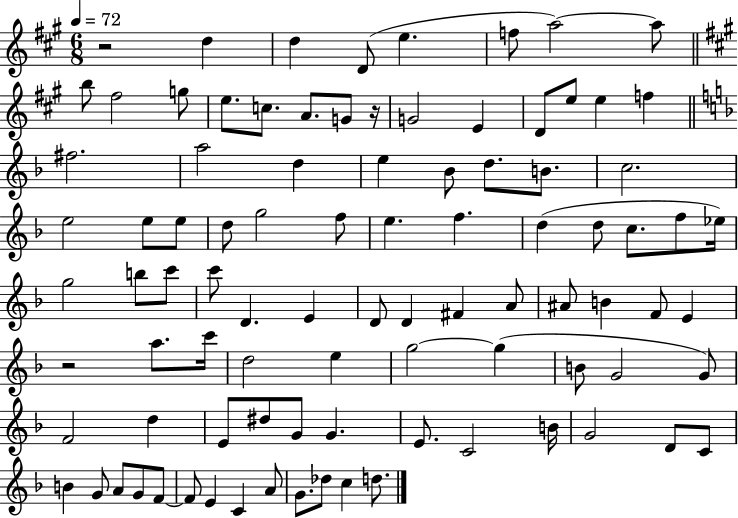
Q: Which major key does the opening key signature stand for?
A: A major